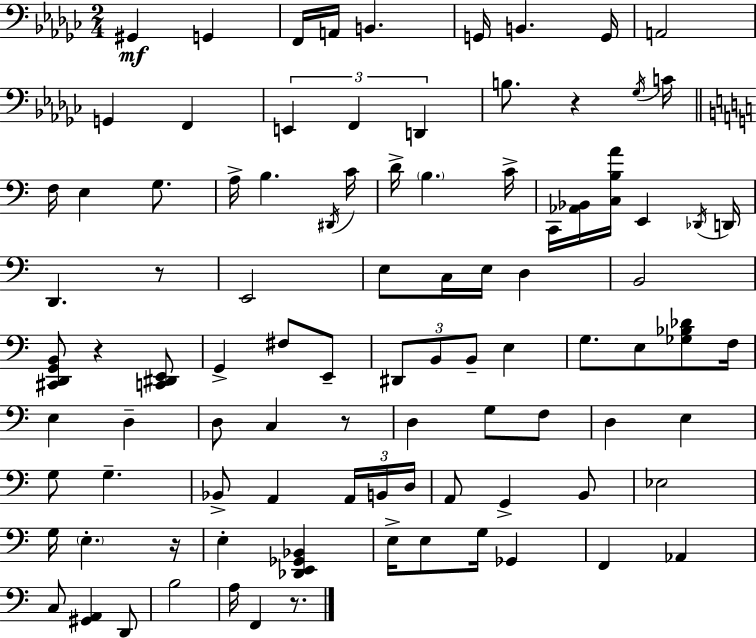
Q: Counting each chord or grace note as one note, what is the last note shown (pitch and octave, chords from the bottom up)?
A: F2